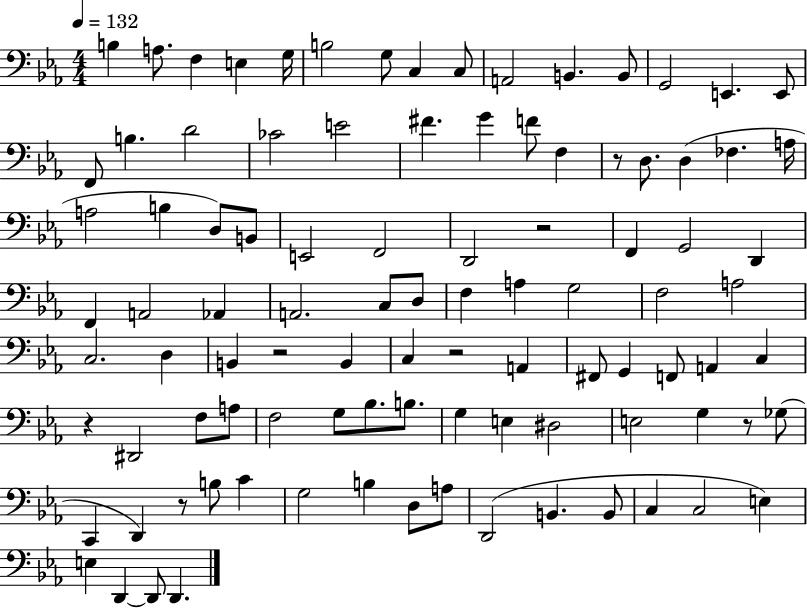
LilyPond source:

{
  \clef bass
  \numericTimeSignature
  \time 4/4
  \key ees \major
  \tempo 4 = 132
  b4 a8. f4 e4 g16 | b2 g8 c4 c8 | a,2 b,4. b,8 | g,2 e,4. e,8 | \break f,8 b4. d'2 | ces'2 e'2 | fis'4. g'4 f'8 f4 | r8 d8. d4( fes4. a16 | \break a2 b4 d8) b,8 | e,2 f,2 | d,2 r2 | f,4 g,2 d,4 | \break f,4 a,2 aes,4 | a,2. c8 d8 | f4 a4 g2 | f2 a2 | \break c2. d4 | b,4 r2 b,4 | c4 r2 a,4 | fis,8 g,4 f,8 a,4 c4 | \break r4 dis,2 f8 a8 | f2 g8 bes8. b8. | g4 e4 dis2 | e2 g4 r8 ges8( | \break c,4 d,4) r8 b8 c'4 | g2 b4 d8 a8 | d,2( b,4. b,8 | c4 c2 e4) | \break e4 d,4~ d,8 d,4. | \bar "|."
}